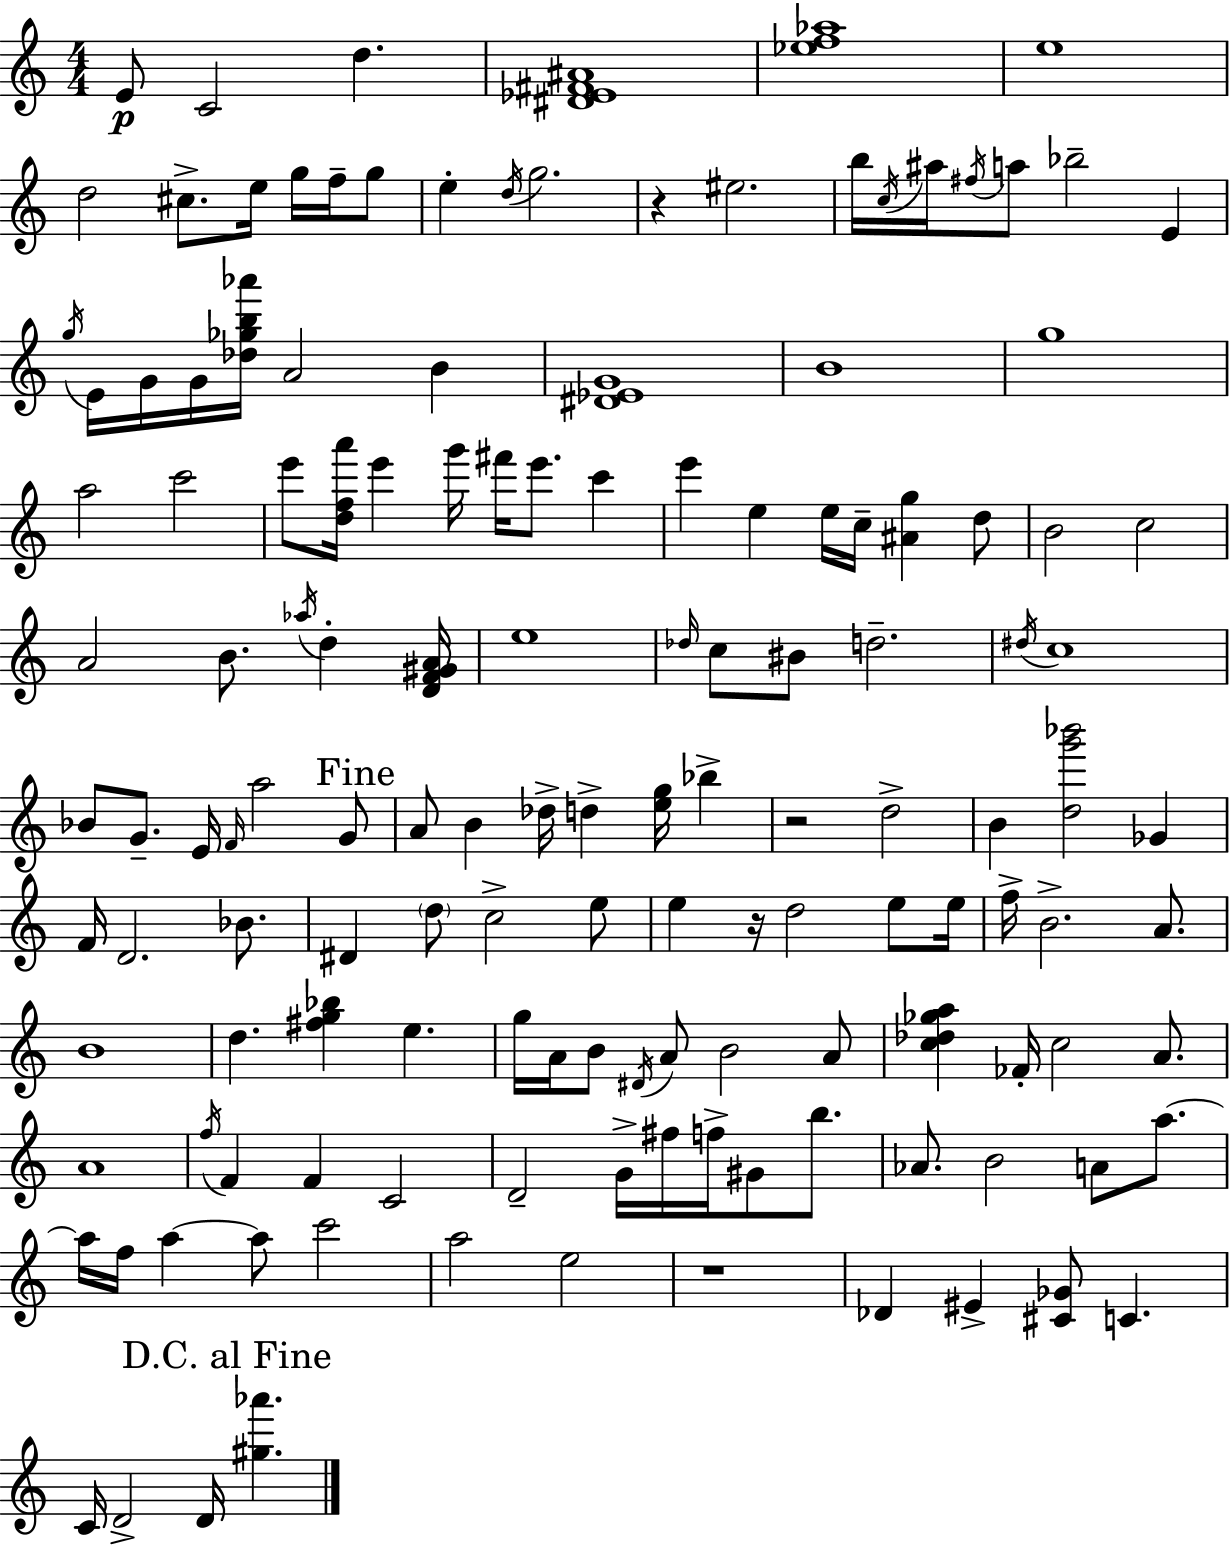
X:1
T:
M:4/4
L:1/8
K:C
!p!E C4 d3 | [^D_E^F^A]8 | [_ef_a]8 | e8 |
d4 !accent!^c3/2 e/2 g/2 !tenuto!f/2 g | .e2 {/d/2} g6 | z2 ^e6 | b/2 {/c/2} ^a/2 {/^f/2} =a !tenuto!_b4 E2 |
{/g/2} E/2 G/2 G/2 [_d_gb_a']/2 =A4 B2 | [^D_EG]8 | B8 | g8 |
a4 c'4 | e' [dfa']/2 e'2 g'/2 ^f'/2 e'3/2 c'2 | e'2 e2 e/2 !tenuto!c/2 [^Ag]2 d | B4 c4 |
A4 B3/2 {/_a/2} .d2 [DF^G=A]/2 | e8 | {_d/2} c ^B !tenuto!=d6 | {/^d/2} c8 |
_B !tenuto!G3/2 E/2 {F/2} a4 G "^Fine"| A B2 !accent!_d/2 !accent!=d2 [eg]/2 !accent!_b2 | z4 !accent!d4 | B2 [dg'_b']4 _G2 |
F/2 D6 _B3/2 | ^D2 =d !accent!c4 e | e2 z/2 d4 e e/2 | !accent!f/2 !accent!B6 A3/2 |
B8 | d3 [^fg_b]2 e3 | g/2 A/2 B {/^D/2} A B4 A | [c_d_ga]2 ._F/2 c4 A3/2 |
A8 | {/f/2} F2 F2 C4 | !tenuto!D4 !accent!G/2 ^f/2 !accent!=f/2 ^G b3/2 | _A3/2 B4 =A =a3/2- |
a/2 f/2 a2- a c'4 | a4 e4 | z8 | _D2 !accent!^E2 [^C_G] =C3 |
C/2 !accent!D4 D/2 [^g_a']3 "^D.C. al Fine"|]